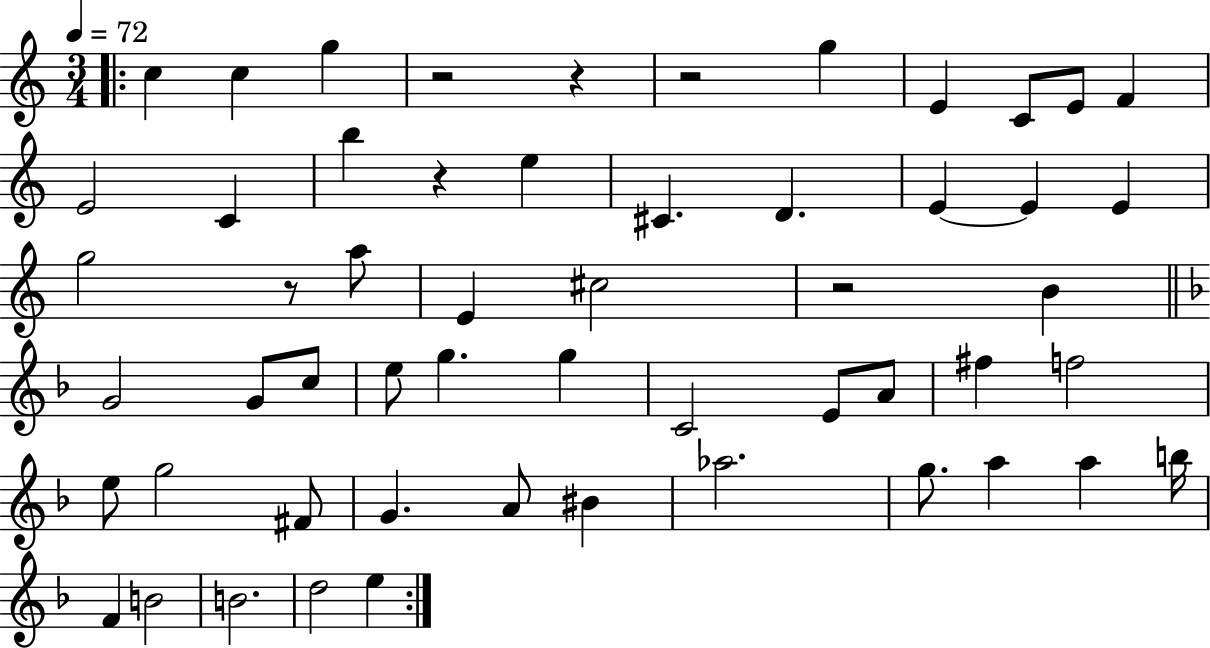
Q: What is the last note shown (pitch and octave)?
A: E5